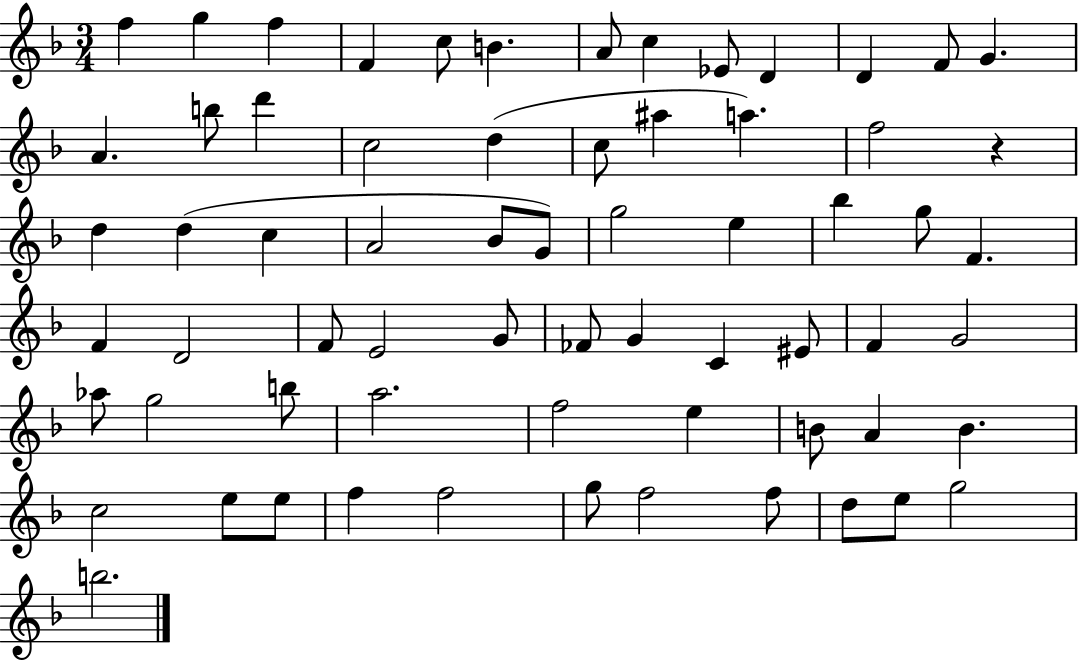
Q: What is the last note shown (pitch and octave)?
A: B5